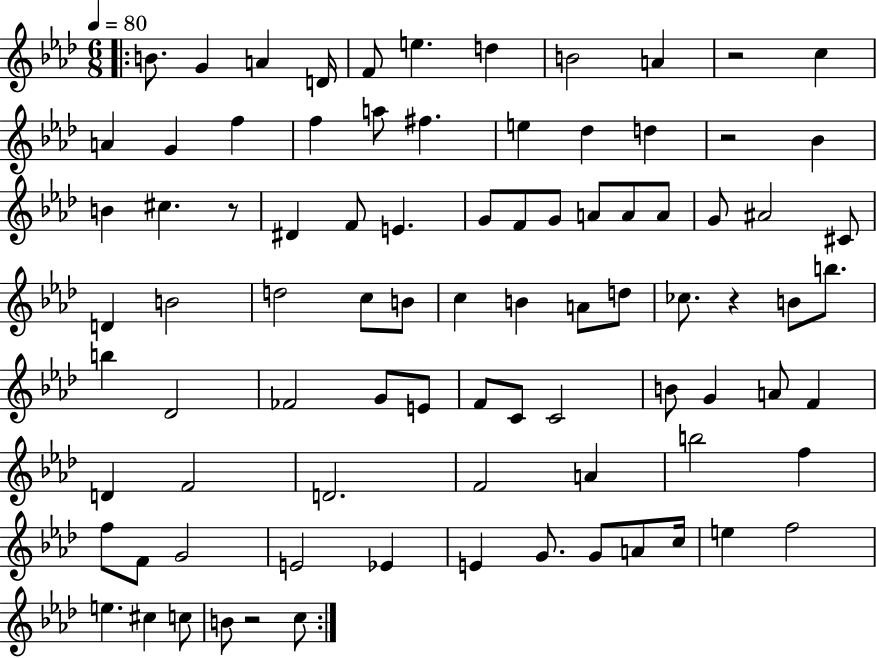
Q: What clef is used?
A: treble